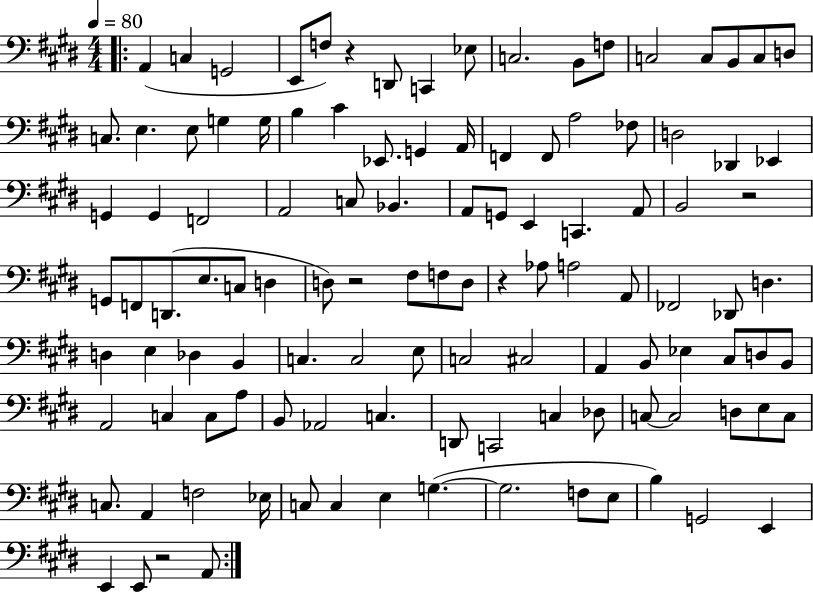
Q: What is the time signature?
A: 4/4